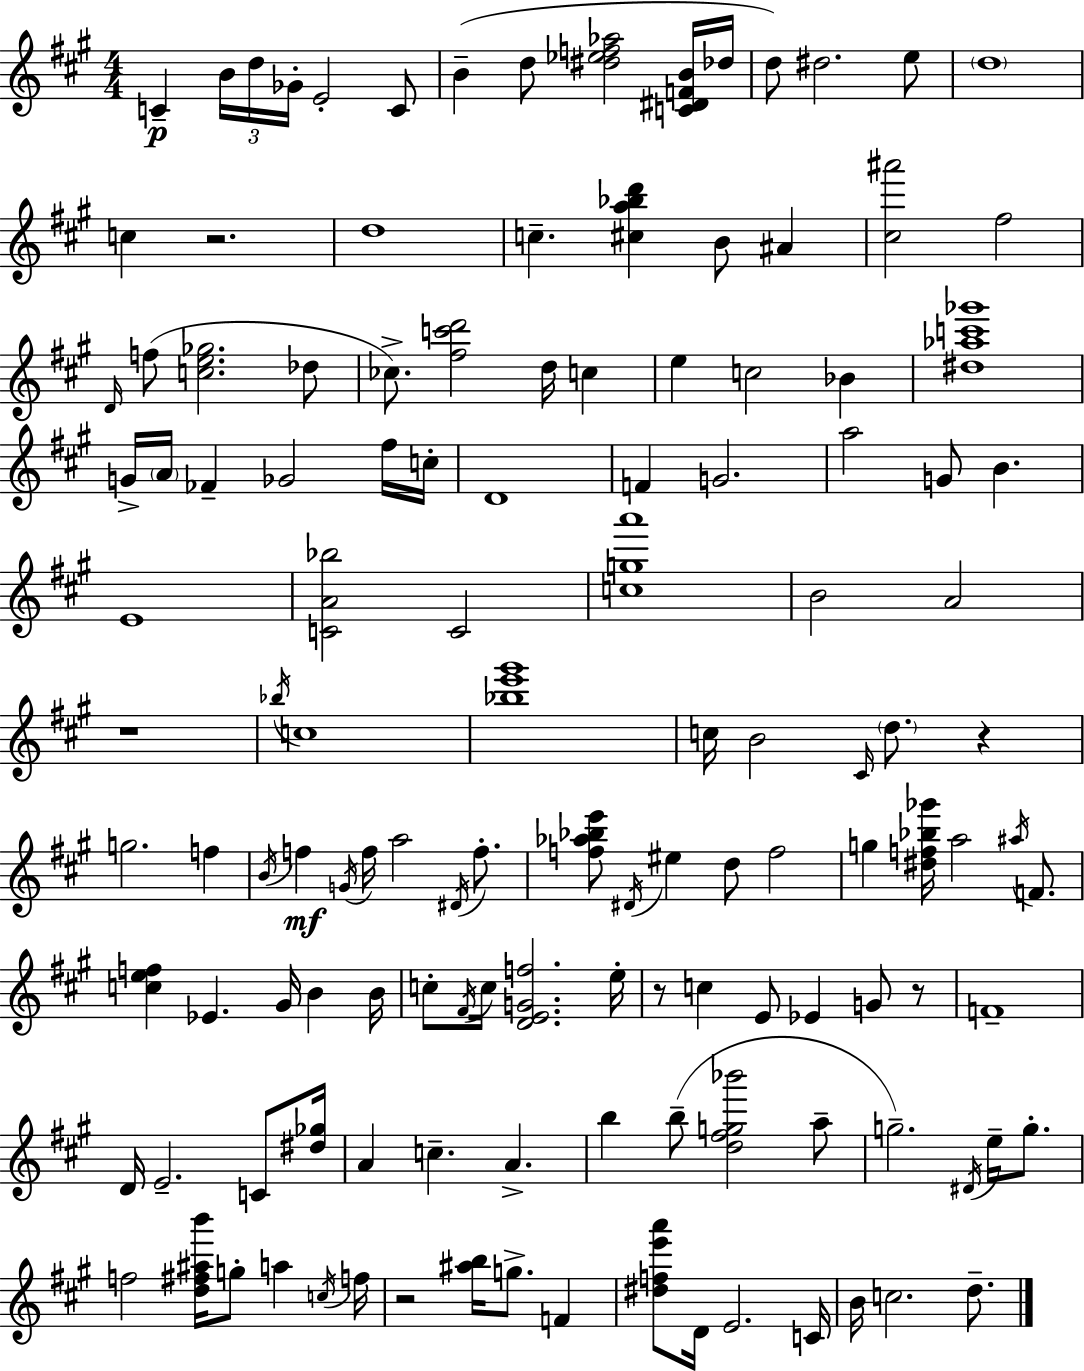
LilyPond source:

{
  \clef treble
  \numericTimeSignature
  \time 4/4
  \key a \major
  c'4--\p \tuplet 3/2 { b'16 d''16 ges'16-. } e'2-. c'8 | b'4--( d''8 <dis'' ees'' f'' aes''>2 <c' dis' f' b'>16 des''16 | d''8) dis''2. e''8 | \parenthesize d''1 | \break c''4 r2. | d''1 | c''4.-- <cis'' a'' bes'' d'''>4 b'8 ais'4 | <cis'' ais'''>2 fis''2 | \break \grace { d'16 }( f''8 <c'' e'' ges''>2. des''8 | ces''8.->) <fis'' c''' d'''>2 d''16 c''4 | e''4 c''2 bes'4 | <dis'' aes'' c''' ges'''>1 | \break g'16-> \parenthesize a'16 fes'4-- ges'2 fis''16 c''16-. | d'1 | f'4 g'2. | a''2 g'8 b'4. | \break e'1 | <c' a' bes''>2 c'2 | <c'' g'' a'''>1 | b'2 a'2 | \break r1 | \acciaccatura { bes''16 } c''1 | <bes'' e''' gis'''>1 | c''16 b'2 \grace { cis'16 } \parenthesize d''8. r4 | \break g''2. f''4 | \acciaccatura { b'16 }\mf f''4 \acciaccatura { g'16 } f''16 a''2 \acciaccatura { dis'16 } f''8.-. | <f'' aes'' bes'' e'''>8 \acciaccatura { dis'16 } eis''4 d''8 f''2 | g''4 <dis'' f'' bes'' ges'''>16 a''2 \acciaccatura { ais''16 } f'8. | \break <c'' e'' f''>4 ees'4. gis'16 b'4 b'16 | c''8-. \acciaccatura { fis'16 } c''16 <d' e' g' f''>2. e''16-. | r8 c''4 e'8 ees'4 g'8 r8 | f'1-- | \break d'16 e'2.-- c'8 <dis'' ges''>16 | a'4 c''4.-- a'4.-> | b''4 b''8--( <d'' fis'' g'' bes'''>2 a''8-- | g''2.--) \acciaccatura { dis'16 } e''16-- g''8.-. | \break f''2 <d'' fis'' ais'' b'''>16 g''8-. a''4 \acciaccatura { c''16 } f''16 | r2 <ais'' b''>16 g''8.-> f'4 | <dis'' f'' e''' a'''>8 d'16 e'2. c'16 | b'16 c''2. d''8.-- | \break \bar "|."
}